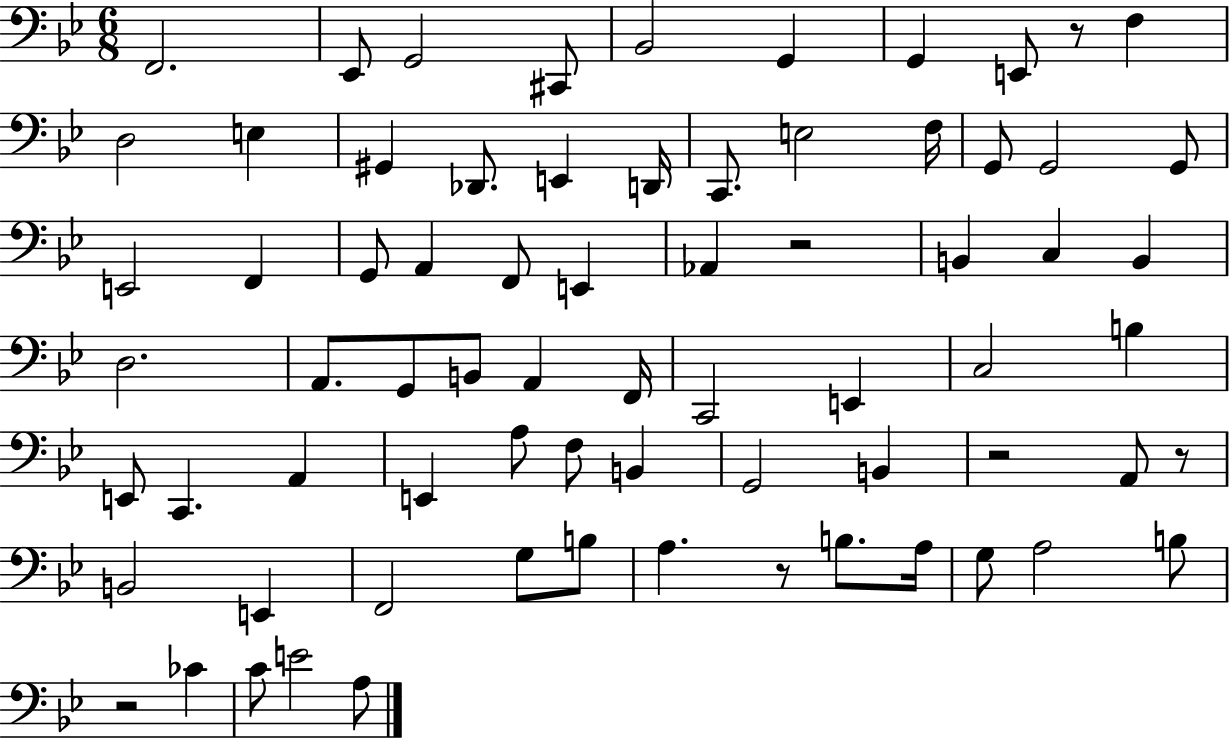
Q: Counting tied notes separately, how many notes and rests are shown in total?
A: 72